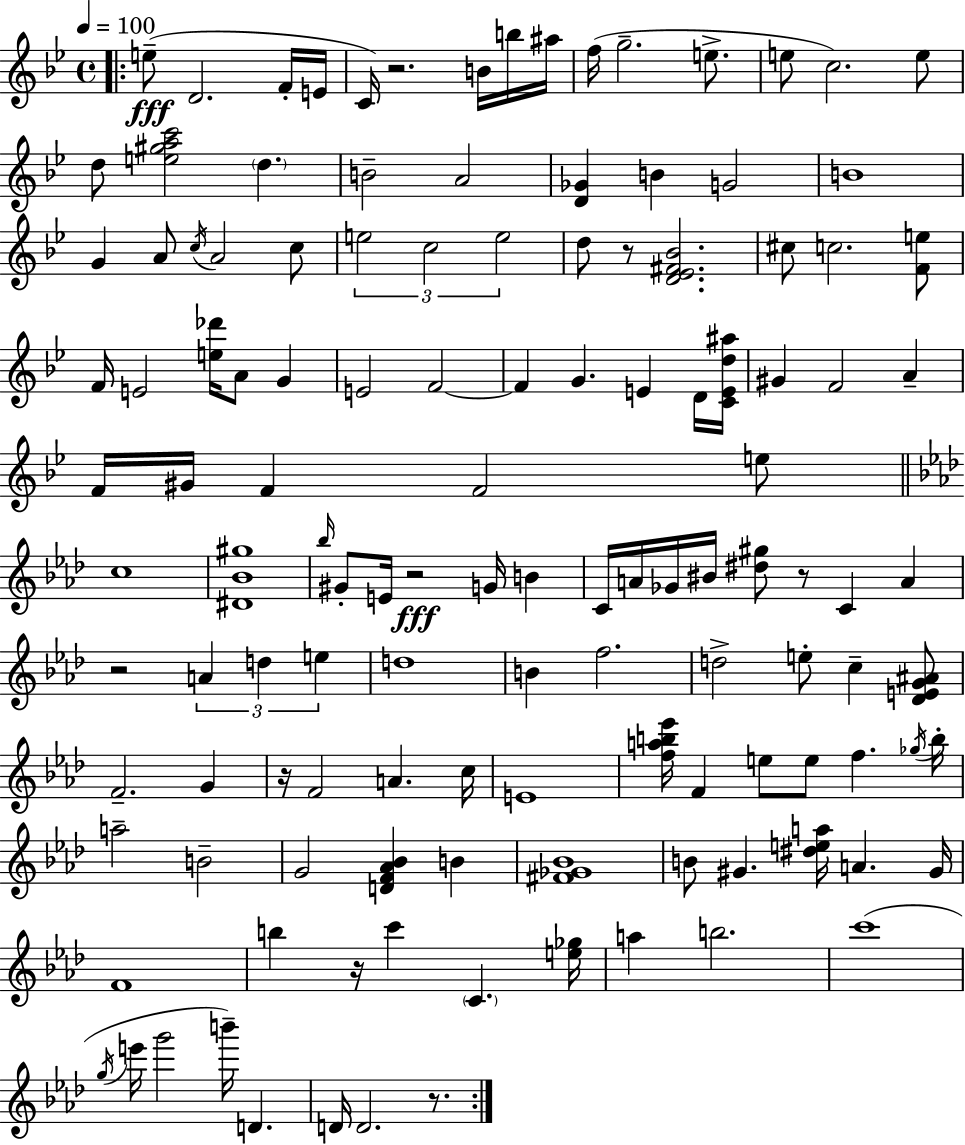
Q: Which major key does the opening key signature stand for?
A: Bb major